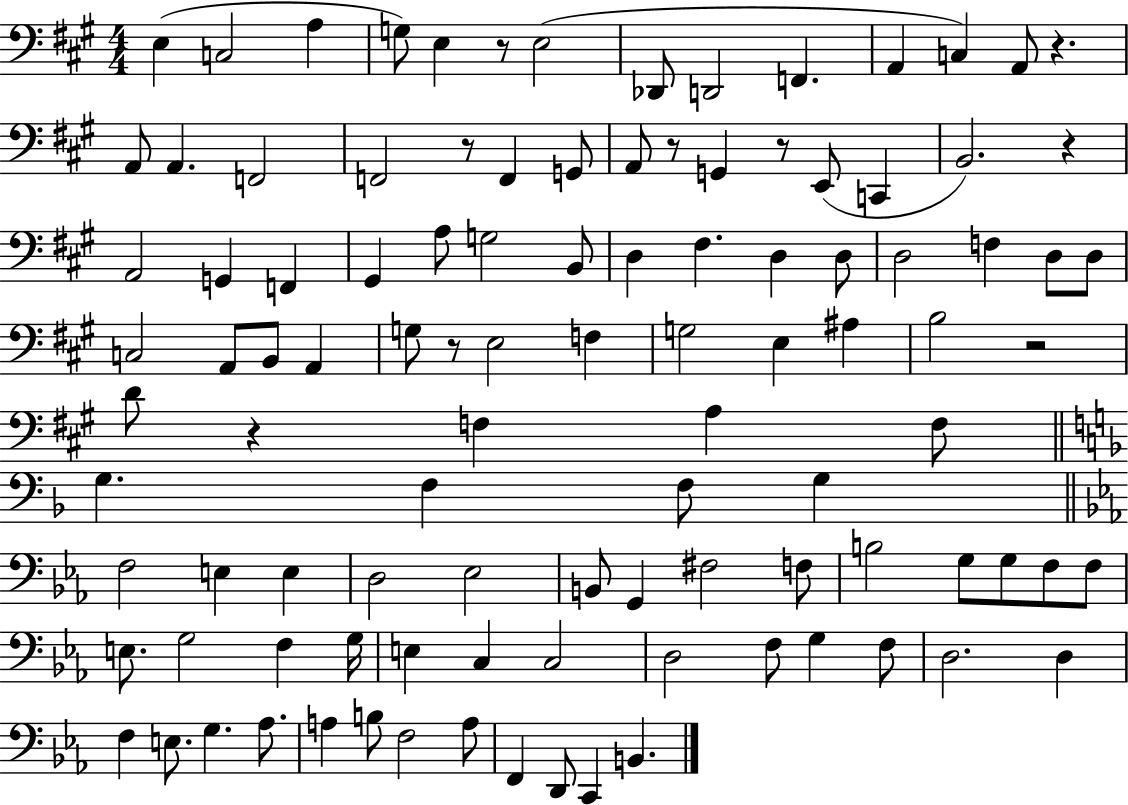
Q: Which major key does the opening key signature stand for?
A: A major